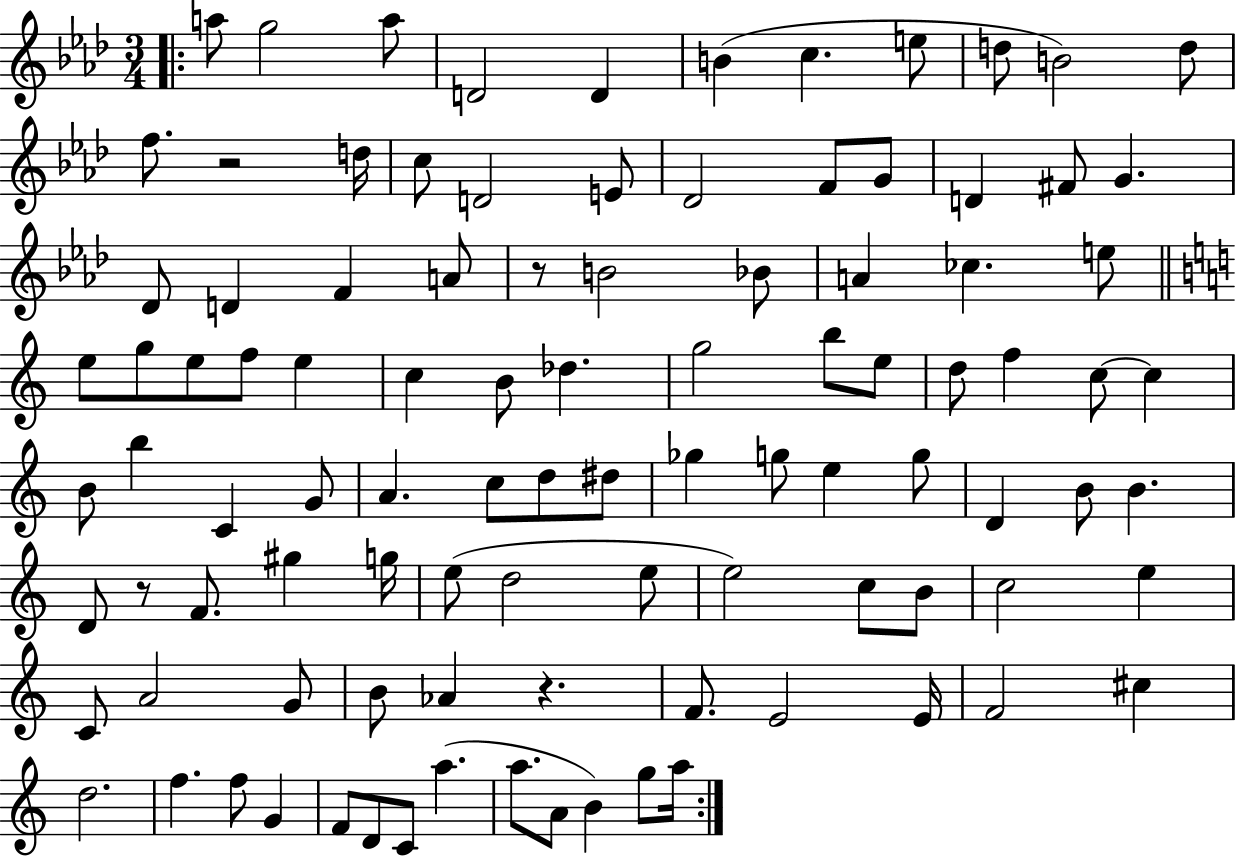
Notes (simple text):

A5/e G5/h A5/e D4/h D4/q B4/q C5/q. E5/e D5/e B4/h D5/e F5/e. R/h D5/s C5/e D4/h E4/e Db4/h F4/e G4/e D4/q F#4/e G4/q. Db4/e D4/q F4/q A4/e R/e B4/h Bb4/e A4/q Cb5/q. E5/e E5/e G5/e E5/e F5/e E5/q C5/q B4/e Db5/q. G5/h B5/e E5/e D5/e F5/q C5/e C5/q B4/e B5/q C4/q G4/e A4/q. C5/e D5/e D#5/e Gb5/q G5/e E5/q G5/e D4/q B4/e B4/q. D4/e R/e F4/e. G#5/q G5/s E5/e D5/h E5/e E5/h C5/e B4/e C5/h E5/q C4/e A4/h G4/e B4/e Ab4/q R/q. F4/e. E4/h E4/s F4/h C#5/q D5/h. F5/q. F5/e G4/q F4/e D4/e C4/e A5/q. A5/e. A4/e B4/q G5/e A5/s